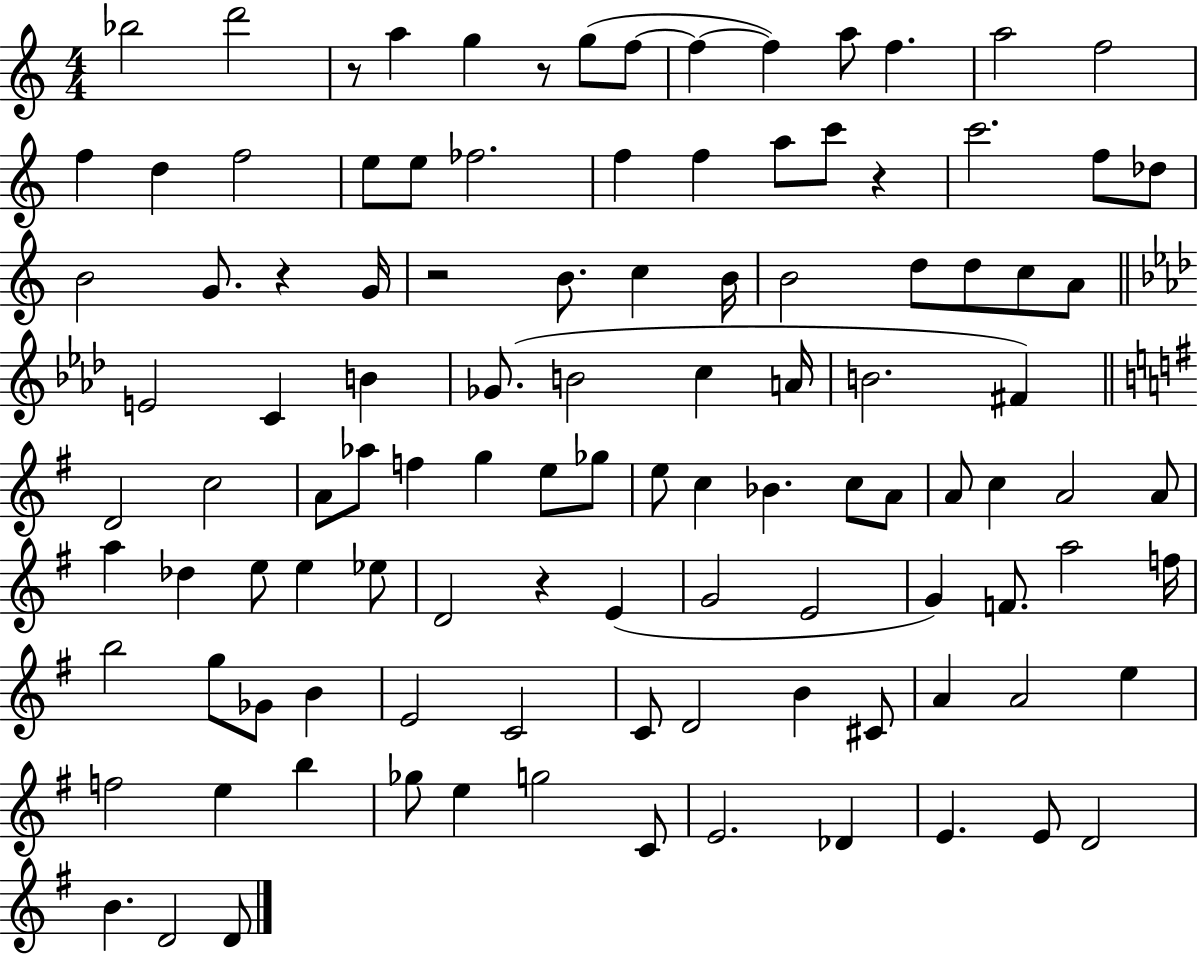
Bb5/h D6/h R/e A5/q G5/q R/e G5/e F5/e F5/q F5/q A5/e F5/q. A5/h F5/h F5/q D5/q F5/h E5/e E5/e Fb5/h. F5/q F5/q A5/e C6/e R/q C6/h. F5/e Db5/e B4/h G4/e. R/q G4/s R/h B4/e. C5/q B4/s B4/h D5/e D5/e C5/e A4/e E4/h C4/q B4/q Gb4/e. B4/h C5/q A4/s B4/h. F#4/q D4/h C5/h A4/e Ab5/e F5/q G5/q E5/e Gb5/e E5/e C5/q Bb4/q. C5/e A4/e A4/e C5/q A4/h A4/e A5/q Db5/q E5/e E5/q Eb5/e D4/h R/q E4/q G4/h E4/h G4/q F4/e. A5/h F5/s B5/h G5/e Gb4/e B4/q E4/h C4/h C4/e D4/h B4/q C#4/e A4/q A4/h E5/q F5/h E5/q B5/q Gb5/e E5/q G5/h C4/e E4/h. Db4/q E4/q. E4/e D4/h B4/q. D4/h D4/e